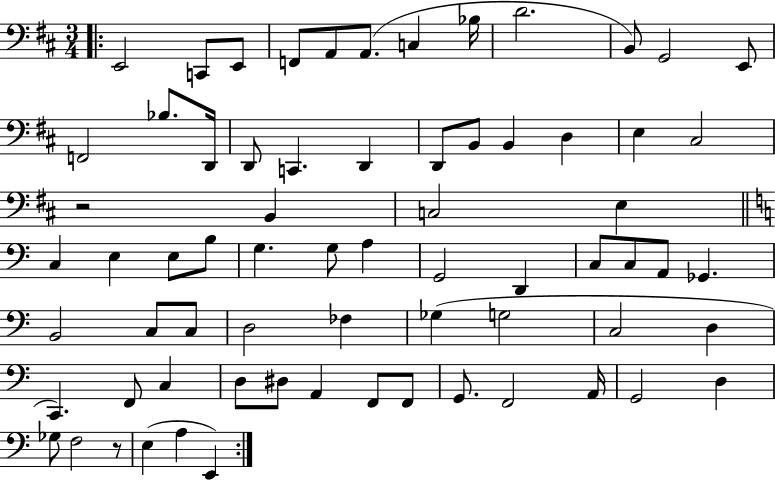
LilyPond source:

{
  \clef bass
  \numericTimeSignature
  \time 3/4
  \key d \major
  \repeat volta 2 { \bar ".|:" e,2 c,8 e,8 | f,8 a,8 a,8.( c4 bes16 | d'2. | b,8) g,2 e,8 | \break f,2 bes8. d,16 | d,8 c,4. d,4 | d,8 b,8 b,4 d4 | e4 cis2 | \break r2 b,4 | c2 e4 | \bar "||" \break \key a \minor c4 e4 e8 b8 | g4. g8 a4 | g,2 d,4 | c8 c8 a,8 ges,4. | \break b,2 c8 c8 | d2 fes4 | ges4( g2 | c2 d4 | \break c,4.) f,8 c4 | d8 dis8 a,4 f,8 f,8 | g,8. f,2 a,16 | g,2 d4 | \break ges8 f2 r8 | e4( a4 e,4) | }
}